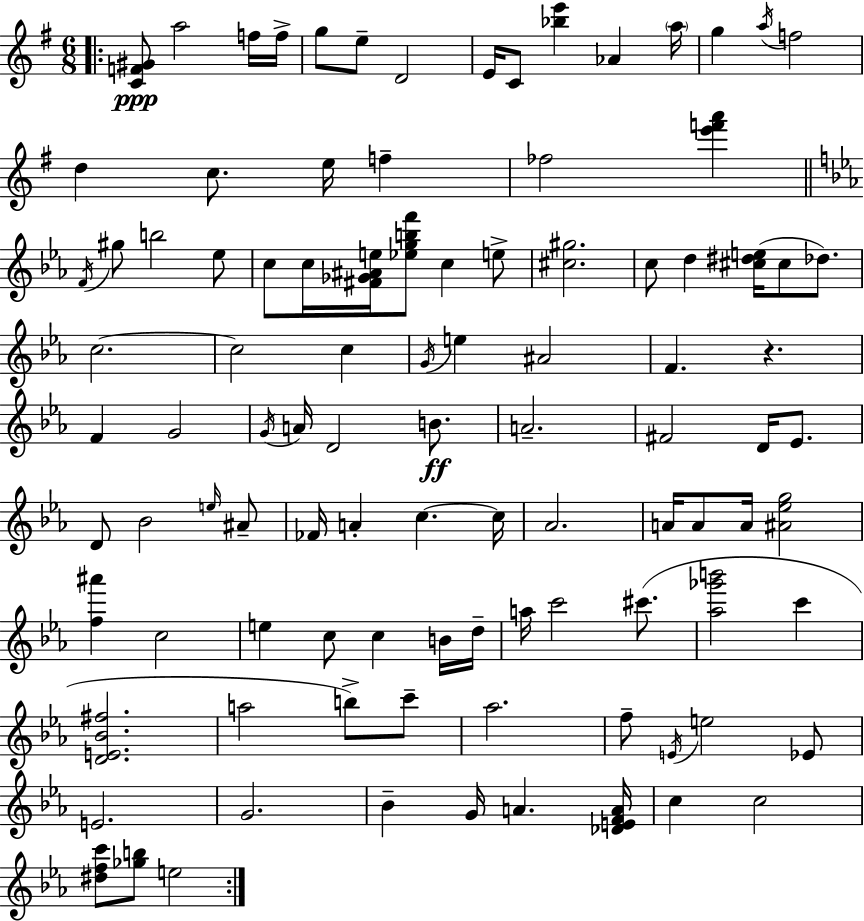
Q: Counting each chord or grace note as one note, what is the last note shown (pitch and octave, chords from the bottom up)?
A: E5